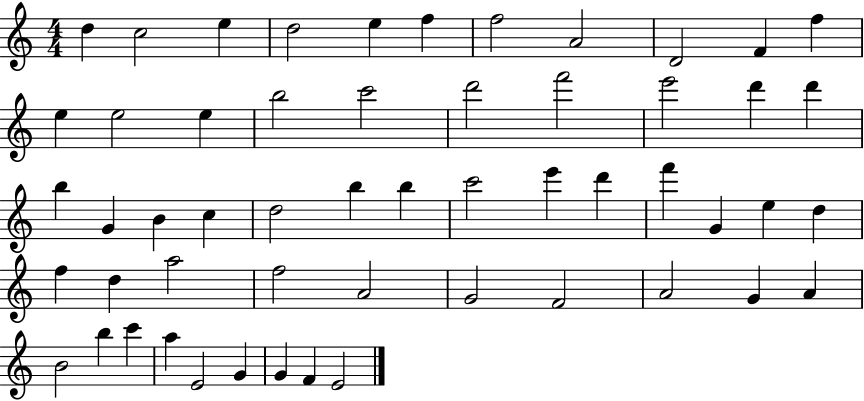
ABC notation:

X:1
T:
M:4/4
L:1/8
K:C
d2 c4 e2 | d4 e2 f2 | f4 A4 | D4 F2 f2 |
e2 e4 e2 | b4 c'4 | d'4 f'4 | e'4 d'2 d'2 |
b2 G2 B2 c2 | d4 b2 b2 | c'4 e'2 d'2 | f'2 G2 e2 d2 |
f2 d2 a4 | f4 A4 | G4 F4 | A4 G2 A2 |
B4 b2 c'2 | a2 E4 G2 | G2 F2 E4 |]